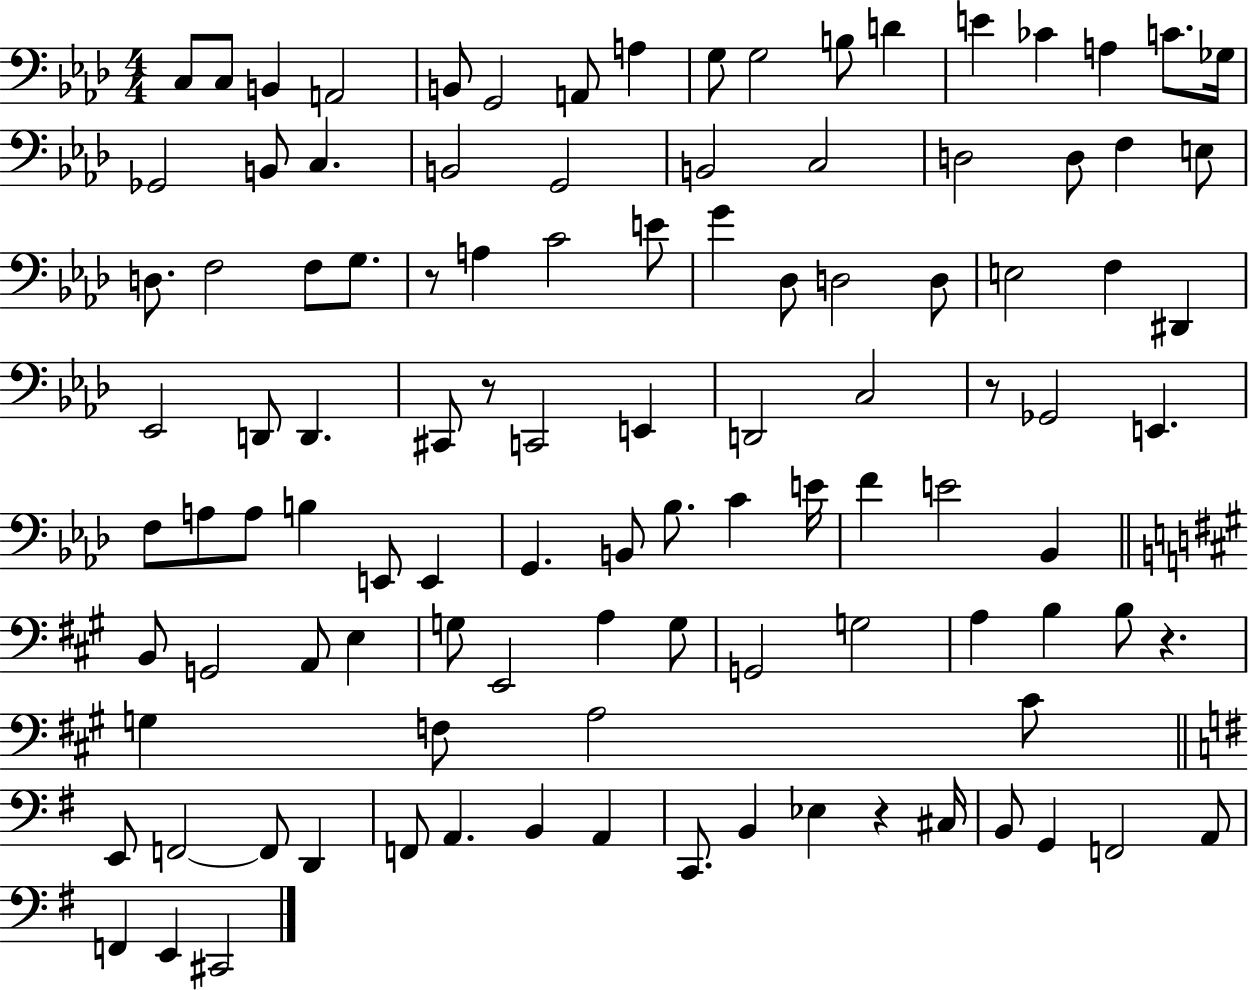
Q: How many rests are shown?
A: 5